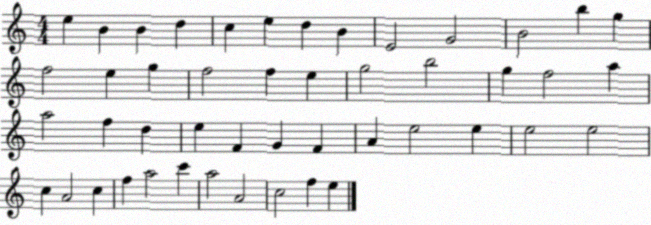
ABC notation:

X:1
T:
M:4/4
L:1/8
K:C
e2 B2 B2 d2 | c2 e2 d2 B2 | E4 G4 | B4 b2 g2 |
f4 e2 g2 | f4 f2 e2 | g4 b4 | g2 f4 a2 |
a4 f2 d2 | e2 F2 G2 F2 | A2 e4 e2 | e4 e4 |
c2 A4 c2 | f2 a4 c'2 | a4 A4 | c4 f2 e2 |]